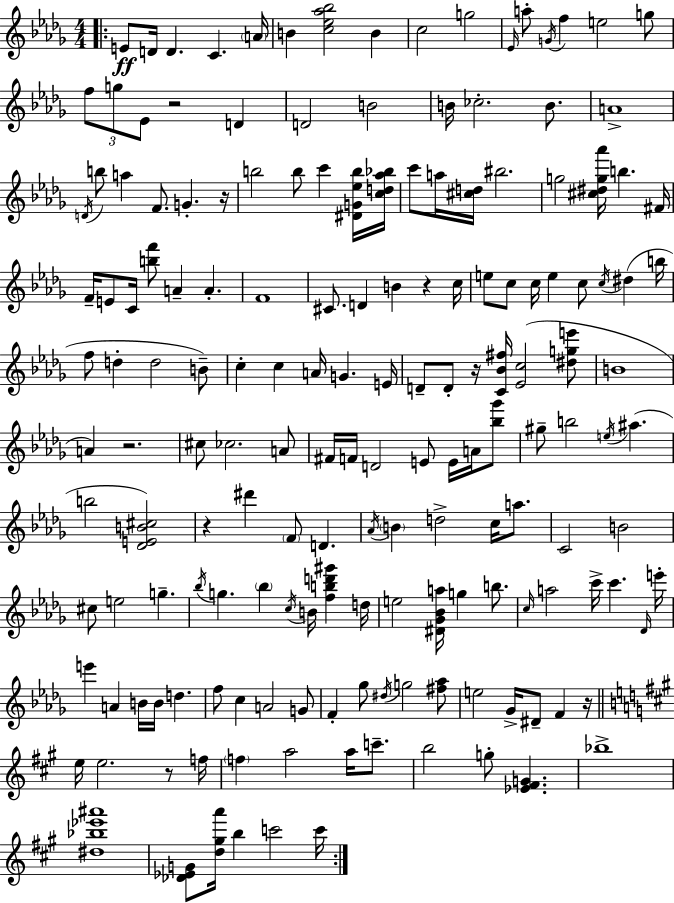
{
  \clef treble
  \numericTimeSignature
  \time 4/4
  \key bes \minor
  \repeat volta 2 { \bar ".|:" e'8\ff d'16 d'4. c'4. \parenthesize a'16 | b'4 <c'' ees'' aes'' bes''>2 b'4 | c''2 g''2 | \grace { ees'16 } a''8-. \acciaccatura { g'16 } f''4 e''2 g''8 | \break \tuplet 3/2 { f''8 g''8 ees'8 } r2 d'4 | d'2 b'2 | b'16 ces''2.-. b'8. | a'1-> | \break \acciaccatura { d'16 } b''8 a''4 f'8. g'4.-. r16 | b''2 b''8 c'''4 <dis' g' ees'' b''>16 <c'' d'' aes'' bes''>16 | c'''8 a''16 <cis'' d''>16 bis''2. | g''2 <cis'' dis'' g'' aes'''>16 b''4. fis'16 | \break f'16-- e'8 c'16 <b'' f'''>8 a'4-- a'4.-. | f'1 | cis'8. d'4 b'4 r4 c''16 | e''8 c''8 c''16 e''4 c''8 \acciaccatura { c''16 } dis''4( b''16 | \break f''8 d''4-. d''2 b'8--) | c''4-. c''4 a'16 g'4. e'16 | d'8-- d'8-. r16 <c' bes' fis''>16 <ees' c''>2( <dis'' g'' e'''>8 | b'1 | \break a'4) r2. | cis''8 ces''2. a'8 | fis'16 f'16 d'2 e'8 e'16 a'16 <bes'' ges'''>8 | gis''8-- b''2 \acciaccatura { e''16 } ais''4.( | \break b''2 <des' e' b' cis''>2) | r4 dis'''4 \parenthesize f'8 d'4. | \acciaccatura { aes'16 } \parenthesize b'4 d''2-> c''16 a''8. | c'2 b'2 | \break cis''8 e''2 g''4.-- | \acciaccatura { bes''16 } g''4. \parenthesize bes''4 \acciaccatura { c''16 } b'16 <f'' b'' d''' gis'''>4 d''16 | e''2 <dis' ges' bes' a''>16 g''4 b''8. | \grace { c''16 } a''2 c'''16-> c'''4. \grace { des'16 } e'''16-. | \break e'''4 a'4 b'16 b'16 d''4. | f''8 c''4 a'2 g'8 | f'4-. ges''8 \acciaccatura { dis''16 } g''2 <fis'' aes''>8 | e''2 ges'16-> dis'8-- f'4 r16 | \break \bar "||" \break \key a \major e''16 e''2. r8 f''16 | \parenthesize f''4 a''2 a''16 c'''8.-- | b''2 g''8-. <ees' fis' g'>4. | bes''1-> | \break <dis'' bes'' ees''' ais'''>1 | <des' ees' g'>8 <d'' gis'' a'''>16 b''4 c'''2 c'''16 | }
}